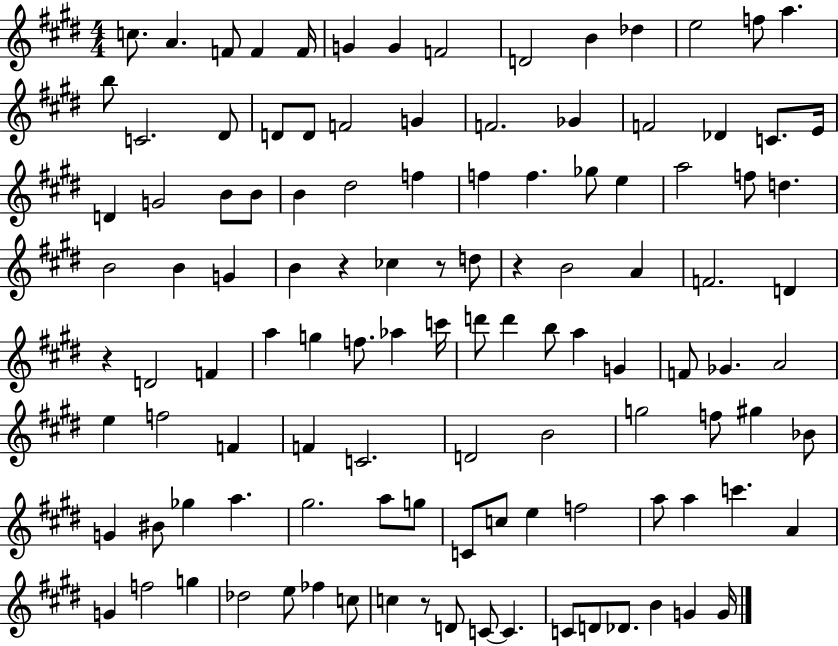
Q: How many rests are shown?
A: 5